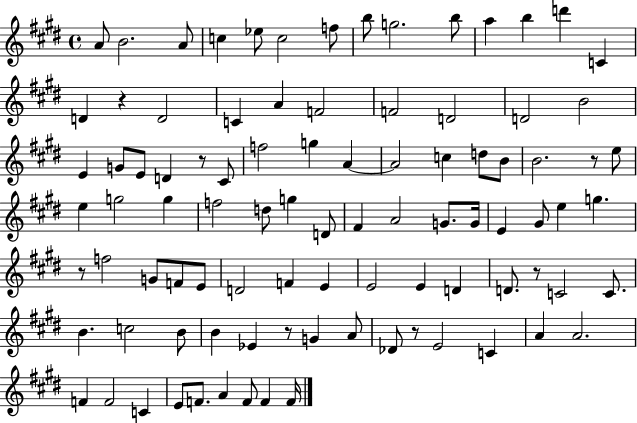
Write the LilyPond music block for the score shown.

{
  \clef treble
  \time 4/4
  \defaultTimeSignature
  \key e \major
  a'8 b'2. a'8 | c''4 ees''8 c''2 f''8 | b''8 g''2. b''8 | a''4 b''4 d'''4 c'4 | \break d'4 r4 d'2 | c'4 a'4 f'2 | f'2 d'2 | d'2 b'2 | \break e'4 g'8 e'8 d'4 r8 cis'8 | f''2 g''4 a'4~ | a'2 c''4 d''8 b'8 | b'2. r8 e''8 | \break e''4 g''2 g''4 | f''2 d''8 g''4 d'8 | fis'4 a'2 g'8. g'16 | e'4 gis'8 e''4 g''4. | \break r8 f''2 g'8 f'8 e'8 | d'2 f'4 e'4 | e'2 e'4 d'4 | d'8. r8 c'2 c'8. | \break b'4. c''2 b'8 | b'4 ees'4 r8 g'4 a'8 | des'8 r8 e'2 c'4 | a'4 a'2. | \break f'4 f'2 c'4 | e'8 f'8. a'4 f'8 f'4 f'16 | \bar "|."
}